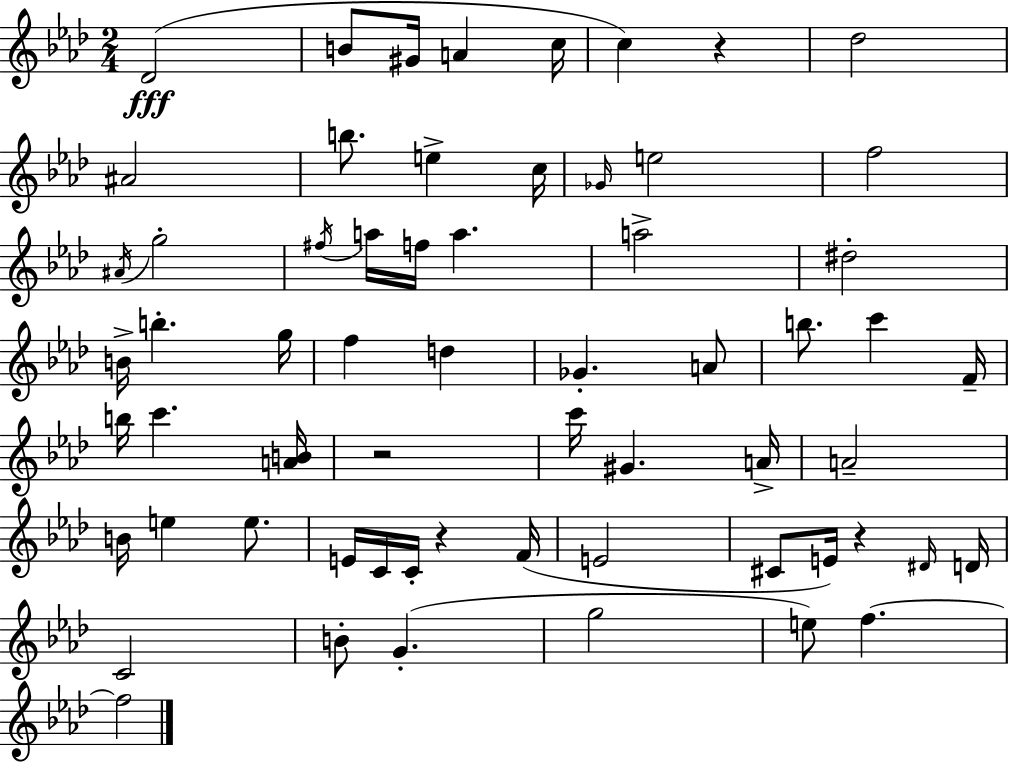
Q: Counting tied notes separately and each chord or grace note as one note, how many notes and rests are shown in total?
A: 62